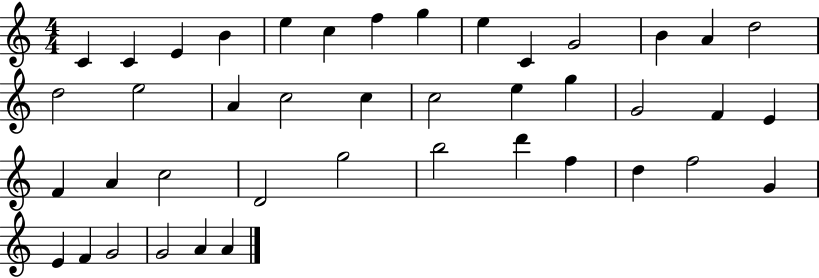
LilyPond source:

{
  \clef treble
  \numericTimeSignature
  \time 4/4
  \key c \major
  c'4 c'4 e'4 b'4 | e''4 c''4 f''4 g''4 | e''4 c'4 g'2 | b'4 a'4 d''2 | \break d''2 e''2 | a'4 c''2 c''4 | c''2 e''4 g''4 | g'2 f'4 e'4 | \break f'4 a'4 c''2 | d'2 g''2 | b''2 d'''4 f''4 | d''4 f''2 g'4 | \break e'4 f'4 g'2 | g'2 a'4 a'4 | \bar "|."
}